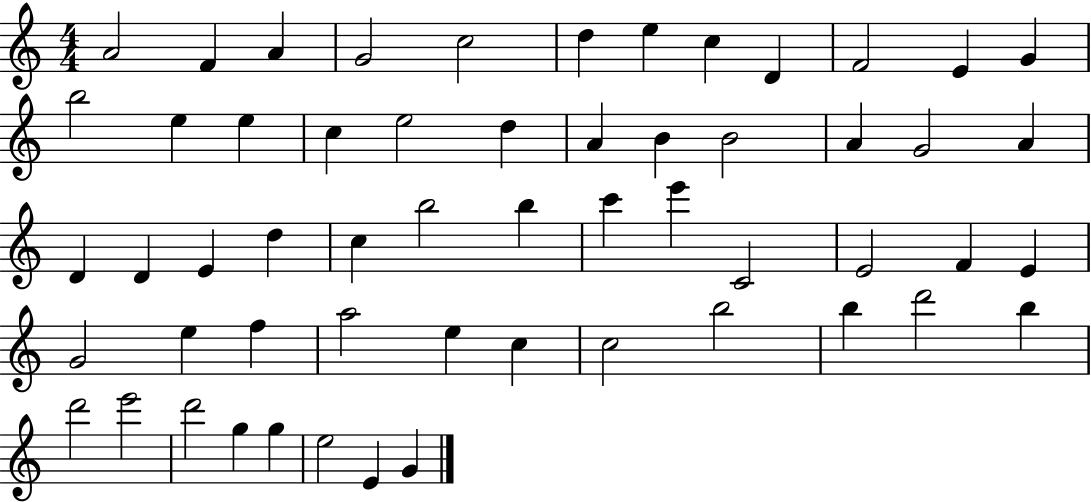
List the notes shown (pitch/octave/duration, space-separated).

A4/h F4/q A4/q G4/h C5/h D5/q E5/q C5/q D4/q F4/h E4/q G4/q B5/h E5/q E5/q C5/q E5/h D5/q A4/q B4/q B4/h A4/q G4/h A4/q D4/q D4/q E4/q D5/q C5/q B5/h B5/q C6/q E6/q C4/h E4/h F4/q E4/q G4/h E5/q F5/q A5/h E5/q C5/q C5/h B5/h B5/q D6/h B5/q D6/h E6/h D6/h G5/q G5/q E5/h E4/q G4/q